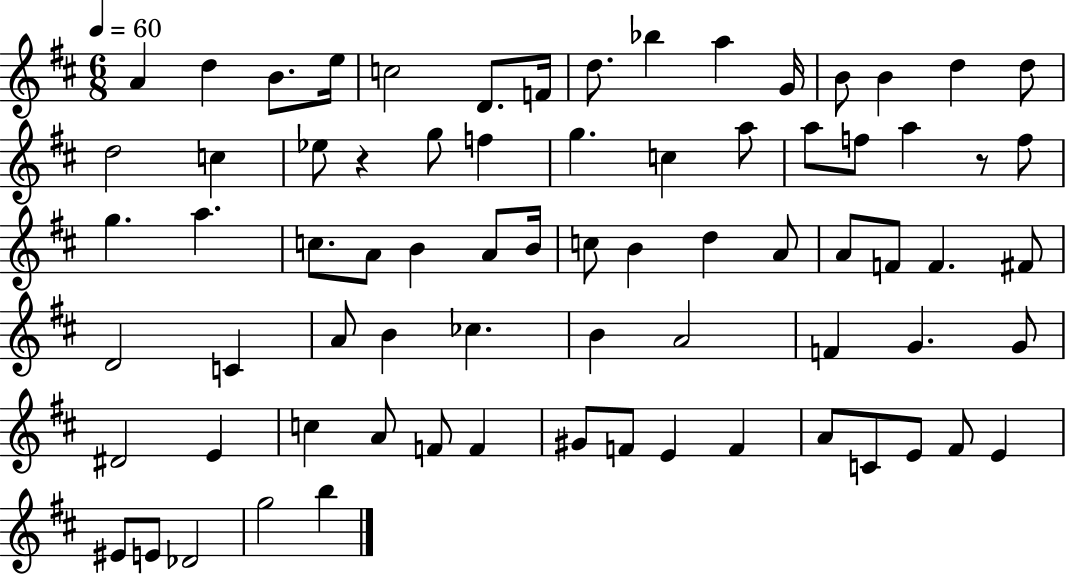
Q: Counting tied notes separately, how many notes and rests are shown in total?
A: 74